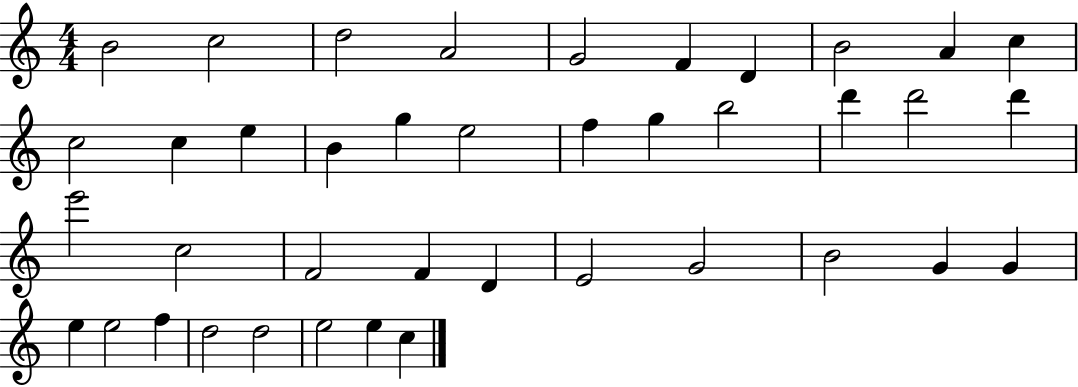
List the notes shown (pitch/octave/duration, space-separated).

B4/h C5/h D5/h A4/h G4/h F4/q D4/q B4/h A4/q C5/q C5/h C5/q E5/q B4/q G5/q E5/h F5/q G5/q B5/h D6/q D6/h D6/q E6/h C5/h F4/h F4/q D4/q E4/h G4/h B4/h G4/q G4/q E5/q E5/h F5/q D5/h D5/h E5/h E5/q C5/q